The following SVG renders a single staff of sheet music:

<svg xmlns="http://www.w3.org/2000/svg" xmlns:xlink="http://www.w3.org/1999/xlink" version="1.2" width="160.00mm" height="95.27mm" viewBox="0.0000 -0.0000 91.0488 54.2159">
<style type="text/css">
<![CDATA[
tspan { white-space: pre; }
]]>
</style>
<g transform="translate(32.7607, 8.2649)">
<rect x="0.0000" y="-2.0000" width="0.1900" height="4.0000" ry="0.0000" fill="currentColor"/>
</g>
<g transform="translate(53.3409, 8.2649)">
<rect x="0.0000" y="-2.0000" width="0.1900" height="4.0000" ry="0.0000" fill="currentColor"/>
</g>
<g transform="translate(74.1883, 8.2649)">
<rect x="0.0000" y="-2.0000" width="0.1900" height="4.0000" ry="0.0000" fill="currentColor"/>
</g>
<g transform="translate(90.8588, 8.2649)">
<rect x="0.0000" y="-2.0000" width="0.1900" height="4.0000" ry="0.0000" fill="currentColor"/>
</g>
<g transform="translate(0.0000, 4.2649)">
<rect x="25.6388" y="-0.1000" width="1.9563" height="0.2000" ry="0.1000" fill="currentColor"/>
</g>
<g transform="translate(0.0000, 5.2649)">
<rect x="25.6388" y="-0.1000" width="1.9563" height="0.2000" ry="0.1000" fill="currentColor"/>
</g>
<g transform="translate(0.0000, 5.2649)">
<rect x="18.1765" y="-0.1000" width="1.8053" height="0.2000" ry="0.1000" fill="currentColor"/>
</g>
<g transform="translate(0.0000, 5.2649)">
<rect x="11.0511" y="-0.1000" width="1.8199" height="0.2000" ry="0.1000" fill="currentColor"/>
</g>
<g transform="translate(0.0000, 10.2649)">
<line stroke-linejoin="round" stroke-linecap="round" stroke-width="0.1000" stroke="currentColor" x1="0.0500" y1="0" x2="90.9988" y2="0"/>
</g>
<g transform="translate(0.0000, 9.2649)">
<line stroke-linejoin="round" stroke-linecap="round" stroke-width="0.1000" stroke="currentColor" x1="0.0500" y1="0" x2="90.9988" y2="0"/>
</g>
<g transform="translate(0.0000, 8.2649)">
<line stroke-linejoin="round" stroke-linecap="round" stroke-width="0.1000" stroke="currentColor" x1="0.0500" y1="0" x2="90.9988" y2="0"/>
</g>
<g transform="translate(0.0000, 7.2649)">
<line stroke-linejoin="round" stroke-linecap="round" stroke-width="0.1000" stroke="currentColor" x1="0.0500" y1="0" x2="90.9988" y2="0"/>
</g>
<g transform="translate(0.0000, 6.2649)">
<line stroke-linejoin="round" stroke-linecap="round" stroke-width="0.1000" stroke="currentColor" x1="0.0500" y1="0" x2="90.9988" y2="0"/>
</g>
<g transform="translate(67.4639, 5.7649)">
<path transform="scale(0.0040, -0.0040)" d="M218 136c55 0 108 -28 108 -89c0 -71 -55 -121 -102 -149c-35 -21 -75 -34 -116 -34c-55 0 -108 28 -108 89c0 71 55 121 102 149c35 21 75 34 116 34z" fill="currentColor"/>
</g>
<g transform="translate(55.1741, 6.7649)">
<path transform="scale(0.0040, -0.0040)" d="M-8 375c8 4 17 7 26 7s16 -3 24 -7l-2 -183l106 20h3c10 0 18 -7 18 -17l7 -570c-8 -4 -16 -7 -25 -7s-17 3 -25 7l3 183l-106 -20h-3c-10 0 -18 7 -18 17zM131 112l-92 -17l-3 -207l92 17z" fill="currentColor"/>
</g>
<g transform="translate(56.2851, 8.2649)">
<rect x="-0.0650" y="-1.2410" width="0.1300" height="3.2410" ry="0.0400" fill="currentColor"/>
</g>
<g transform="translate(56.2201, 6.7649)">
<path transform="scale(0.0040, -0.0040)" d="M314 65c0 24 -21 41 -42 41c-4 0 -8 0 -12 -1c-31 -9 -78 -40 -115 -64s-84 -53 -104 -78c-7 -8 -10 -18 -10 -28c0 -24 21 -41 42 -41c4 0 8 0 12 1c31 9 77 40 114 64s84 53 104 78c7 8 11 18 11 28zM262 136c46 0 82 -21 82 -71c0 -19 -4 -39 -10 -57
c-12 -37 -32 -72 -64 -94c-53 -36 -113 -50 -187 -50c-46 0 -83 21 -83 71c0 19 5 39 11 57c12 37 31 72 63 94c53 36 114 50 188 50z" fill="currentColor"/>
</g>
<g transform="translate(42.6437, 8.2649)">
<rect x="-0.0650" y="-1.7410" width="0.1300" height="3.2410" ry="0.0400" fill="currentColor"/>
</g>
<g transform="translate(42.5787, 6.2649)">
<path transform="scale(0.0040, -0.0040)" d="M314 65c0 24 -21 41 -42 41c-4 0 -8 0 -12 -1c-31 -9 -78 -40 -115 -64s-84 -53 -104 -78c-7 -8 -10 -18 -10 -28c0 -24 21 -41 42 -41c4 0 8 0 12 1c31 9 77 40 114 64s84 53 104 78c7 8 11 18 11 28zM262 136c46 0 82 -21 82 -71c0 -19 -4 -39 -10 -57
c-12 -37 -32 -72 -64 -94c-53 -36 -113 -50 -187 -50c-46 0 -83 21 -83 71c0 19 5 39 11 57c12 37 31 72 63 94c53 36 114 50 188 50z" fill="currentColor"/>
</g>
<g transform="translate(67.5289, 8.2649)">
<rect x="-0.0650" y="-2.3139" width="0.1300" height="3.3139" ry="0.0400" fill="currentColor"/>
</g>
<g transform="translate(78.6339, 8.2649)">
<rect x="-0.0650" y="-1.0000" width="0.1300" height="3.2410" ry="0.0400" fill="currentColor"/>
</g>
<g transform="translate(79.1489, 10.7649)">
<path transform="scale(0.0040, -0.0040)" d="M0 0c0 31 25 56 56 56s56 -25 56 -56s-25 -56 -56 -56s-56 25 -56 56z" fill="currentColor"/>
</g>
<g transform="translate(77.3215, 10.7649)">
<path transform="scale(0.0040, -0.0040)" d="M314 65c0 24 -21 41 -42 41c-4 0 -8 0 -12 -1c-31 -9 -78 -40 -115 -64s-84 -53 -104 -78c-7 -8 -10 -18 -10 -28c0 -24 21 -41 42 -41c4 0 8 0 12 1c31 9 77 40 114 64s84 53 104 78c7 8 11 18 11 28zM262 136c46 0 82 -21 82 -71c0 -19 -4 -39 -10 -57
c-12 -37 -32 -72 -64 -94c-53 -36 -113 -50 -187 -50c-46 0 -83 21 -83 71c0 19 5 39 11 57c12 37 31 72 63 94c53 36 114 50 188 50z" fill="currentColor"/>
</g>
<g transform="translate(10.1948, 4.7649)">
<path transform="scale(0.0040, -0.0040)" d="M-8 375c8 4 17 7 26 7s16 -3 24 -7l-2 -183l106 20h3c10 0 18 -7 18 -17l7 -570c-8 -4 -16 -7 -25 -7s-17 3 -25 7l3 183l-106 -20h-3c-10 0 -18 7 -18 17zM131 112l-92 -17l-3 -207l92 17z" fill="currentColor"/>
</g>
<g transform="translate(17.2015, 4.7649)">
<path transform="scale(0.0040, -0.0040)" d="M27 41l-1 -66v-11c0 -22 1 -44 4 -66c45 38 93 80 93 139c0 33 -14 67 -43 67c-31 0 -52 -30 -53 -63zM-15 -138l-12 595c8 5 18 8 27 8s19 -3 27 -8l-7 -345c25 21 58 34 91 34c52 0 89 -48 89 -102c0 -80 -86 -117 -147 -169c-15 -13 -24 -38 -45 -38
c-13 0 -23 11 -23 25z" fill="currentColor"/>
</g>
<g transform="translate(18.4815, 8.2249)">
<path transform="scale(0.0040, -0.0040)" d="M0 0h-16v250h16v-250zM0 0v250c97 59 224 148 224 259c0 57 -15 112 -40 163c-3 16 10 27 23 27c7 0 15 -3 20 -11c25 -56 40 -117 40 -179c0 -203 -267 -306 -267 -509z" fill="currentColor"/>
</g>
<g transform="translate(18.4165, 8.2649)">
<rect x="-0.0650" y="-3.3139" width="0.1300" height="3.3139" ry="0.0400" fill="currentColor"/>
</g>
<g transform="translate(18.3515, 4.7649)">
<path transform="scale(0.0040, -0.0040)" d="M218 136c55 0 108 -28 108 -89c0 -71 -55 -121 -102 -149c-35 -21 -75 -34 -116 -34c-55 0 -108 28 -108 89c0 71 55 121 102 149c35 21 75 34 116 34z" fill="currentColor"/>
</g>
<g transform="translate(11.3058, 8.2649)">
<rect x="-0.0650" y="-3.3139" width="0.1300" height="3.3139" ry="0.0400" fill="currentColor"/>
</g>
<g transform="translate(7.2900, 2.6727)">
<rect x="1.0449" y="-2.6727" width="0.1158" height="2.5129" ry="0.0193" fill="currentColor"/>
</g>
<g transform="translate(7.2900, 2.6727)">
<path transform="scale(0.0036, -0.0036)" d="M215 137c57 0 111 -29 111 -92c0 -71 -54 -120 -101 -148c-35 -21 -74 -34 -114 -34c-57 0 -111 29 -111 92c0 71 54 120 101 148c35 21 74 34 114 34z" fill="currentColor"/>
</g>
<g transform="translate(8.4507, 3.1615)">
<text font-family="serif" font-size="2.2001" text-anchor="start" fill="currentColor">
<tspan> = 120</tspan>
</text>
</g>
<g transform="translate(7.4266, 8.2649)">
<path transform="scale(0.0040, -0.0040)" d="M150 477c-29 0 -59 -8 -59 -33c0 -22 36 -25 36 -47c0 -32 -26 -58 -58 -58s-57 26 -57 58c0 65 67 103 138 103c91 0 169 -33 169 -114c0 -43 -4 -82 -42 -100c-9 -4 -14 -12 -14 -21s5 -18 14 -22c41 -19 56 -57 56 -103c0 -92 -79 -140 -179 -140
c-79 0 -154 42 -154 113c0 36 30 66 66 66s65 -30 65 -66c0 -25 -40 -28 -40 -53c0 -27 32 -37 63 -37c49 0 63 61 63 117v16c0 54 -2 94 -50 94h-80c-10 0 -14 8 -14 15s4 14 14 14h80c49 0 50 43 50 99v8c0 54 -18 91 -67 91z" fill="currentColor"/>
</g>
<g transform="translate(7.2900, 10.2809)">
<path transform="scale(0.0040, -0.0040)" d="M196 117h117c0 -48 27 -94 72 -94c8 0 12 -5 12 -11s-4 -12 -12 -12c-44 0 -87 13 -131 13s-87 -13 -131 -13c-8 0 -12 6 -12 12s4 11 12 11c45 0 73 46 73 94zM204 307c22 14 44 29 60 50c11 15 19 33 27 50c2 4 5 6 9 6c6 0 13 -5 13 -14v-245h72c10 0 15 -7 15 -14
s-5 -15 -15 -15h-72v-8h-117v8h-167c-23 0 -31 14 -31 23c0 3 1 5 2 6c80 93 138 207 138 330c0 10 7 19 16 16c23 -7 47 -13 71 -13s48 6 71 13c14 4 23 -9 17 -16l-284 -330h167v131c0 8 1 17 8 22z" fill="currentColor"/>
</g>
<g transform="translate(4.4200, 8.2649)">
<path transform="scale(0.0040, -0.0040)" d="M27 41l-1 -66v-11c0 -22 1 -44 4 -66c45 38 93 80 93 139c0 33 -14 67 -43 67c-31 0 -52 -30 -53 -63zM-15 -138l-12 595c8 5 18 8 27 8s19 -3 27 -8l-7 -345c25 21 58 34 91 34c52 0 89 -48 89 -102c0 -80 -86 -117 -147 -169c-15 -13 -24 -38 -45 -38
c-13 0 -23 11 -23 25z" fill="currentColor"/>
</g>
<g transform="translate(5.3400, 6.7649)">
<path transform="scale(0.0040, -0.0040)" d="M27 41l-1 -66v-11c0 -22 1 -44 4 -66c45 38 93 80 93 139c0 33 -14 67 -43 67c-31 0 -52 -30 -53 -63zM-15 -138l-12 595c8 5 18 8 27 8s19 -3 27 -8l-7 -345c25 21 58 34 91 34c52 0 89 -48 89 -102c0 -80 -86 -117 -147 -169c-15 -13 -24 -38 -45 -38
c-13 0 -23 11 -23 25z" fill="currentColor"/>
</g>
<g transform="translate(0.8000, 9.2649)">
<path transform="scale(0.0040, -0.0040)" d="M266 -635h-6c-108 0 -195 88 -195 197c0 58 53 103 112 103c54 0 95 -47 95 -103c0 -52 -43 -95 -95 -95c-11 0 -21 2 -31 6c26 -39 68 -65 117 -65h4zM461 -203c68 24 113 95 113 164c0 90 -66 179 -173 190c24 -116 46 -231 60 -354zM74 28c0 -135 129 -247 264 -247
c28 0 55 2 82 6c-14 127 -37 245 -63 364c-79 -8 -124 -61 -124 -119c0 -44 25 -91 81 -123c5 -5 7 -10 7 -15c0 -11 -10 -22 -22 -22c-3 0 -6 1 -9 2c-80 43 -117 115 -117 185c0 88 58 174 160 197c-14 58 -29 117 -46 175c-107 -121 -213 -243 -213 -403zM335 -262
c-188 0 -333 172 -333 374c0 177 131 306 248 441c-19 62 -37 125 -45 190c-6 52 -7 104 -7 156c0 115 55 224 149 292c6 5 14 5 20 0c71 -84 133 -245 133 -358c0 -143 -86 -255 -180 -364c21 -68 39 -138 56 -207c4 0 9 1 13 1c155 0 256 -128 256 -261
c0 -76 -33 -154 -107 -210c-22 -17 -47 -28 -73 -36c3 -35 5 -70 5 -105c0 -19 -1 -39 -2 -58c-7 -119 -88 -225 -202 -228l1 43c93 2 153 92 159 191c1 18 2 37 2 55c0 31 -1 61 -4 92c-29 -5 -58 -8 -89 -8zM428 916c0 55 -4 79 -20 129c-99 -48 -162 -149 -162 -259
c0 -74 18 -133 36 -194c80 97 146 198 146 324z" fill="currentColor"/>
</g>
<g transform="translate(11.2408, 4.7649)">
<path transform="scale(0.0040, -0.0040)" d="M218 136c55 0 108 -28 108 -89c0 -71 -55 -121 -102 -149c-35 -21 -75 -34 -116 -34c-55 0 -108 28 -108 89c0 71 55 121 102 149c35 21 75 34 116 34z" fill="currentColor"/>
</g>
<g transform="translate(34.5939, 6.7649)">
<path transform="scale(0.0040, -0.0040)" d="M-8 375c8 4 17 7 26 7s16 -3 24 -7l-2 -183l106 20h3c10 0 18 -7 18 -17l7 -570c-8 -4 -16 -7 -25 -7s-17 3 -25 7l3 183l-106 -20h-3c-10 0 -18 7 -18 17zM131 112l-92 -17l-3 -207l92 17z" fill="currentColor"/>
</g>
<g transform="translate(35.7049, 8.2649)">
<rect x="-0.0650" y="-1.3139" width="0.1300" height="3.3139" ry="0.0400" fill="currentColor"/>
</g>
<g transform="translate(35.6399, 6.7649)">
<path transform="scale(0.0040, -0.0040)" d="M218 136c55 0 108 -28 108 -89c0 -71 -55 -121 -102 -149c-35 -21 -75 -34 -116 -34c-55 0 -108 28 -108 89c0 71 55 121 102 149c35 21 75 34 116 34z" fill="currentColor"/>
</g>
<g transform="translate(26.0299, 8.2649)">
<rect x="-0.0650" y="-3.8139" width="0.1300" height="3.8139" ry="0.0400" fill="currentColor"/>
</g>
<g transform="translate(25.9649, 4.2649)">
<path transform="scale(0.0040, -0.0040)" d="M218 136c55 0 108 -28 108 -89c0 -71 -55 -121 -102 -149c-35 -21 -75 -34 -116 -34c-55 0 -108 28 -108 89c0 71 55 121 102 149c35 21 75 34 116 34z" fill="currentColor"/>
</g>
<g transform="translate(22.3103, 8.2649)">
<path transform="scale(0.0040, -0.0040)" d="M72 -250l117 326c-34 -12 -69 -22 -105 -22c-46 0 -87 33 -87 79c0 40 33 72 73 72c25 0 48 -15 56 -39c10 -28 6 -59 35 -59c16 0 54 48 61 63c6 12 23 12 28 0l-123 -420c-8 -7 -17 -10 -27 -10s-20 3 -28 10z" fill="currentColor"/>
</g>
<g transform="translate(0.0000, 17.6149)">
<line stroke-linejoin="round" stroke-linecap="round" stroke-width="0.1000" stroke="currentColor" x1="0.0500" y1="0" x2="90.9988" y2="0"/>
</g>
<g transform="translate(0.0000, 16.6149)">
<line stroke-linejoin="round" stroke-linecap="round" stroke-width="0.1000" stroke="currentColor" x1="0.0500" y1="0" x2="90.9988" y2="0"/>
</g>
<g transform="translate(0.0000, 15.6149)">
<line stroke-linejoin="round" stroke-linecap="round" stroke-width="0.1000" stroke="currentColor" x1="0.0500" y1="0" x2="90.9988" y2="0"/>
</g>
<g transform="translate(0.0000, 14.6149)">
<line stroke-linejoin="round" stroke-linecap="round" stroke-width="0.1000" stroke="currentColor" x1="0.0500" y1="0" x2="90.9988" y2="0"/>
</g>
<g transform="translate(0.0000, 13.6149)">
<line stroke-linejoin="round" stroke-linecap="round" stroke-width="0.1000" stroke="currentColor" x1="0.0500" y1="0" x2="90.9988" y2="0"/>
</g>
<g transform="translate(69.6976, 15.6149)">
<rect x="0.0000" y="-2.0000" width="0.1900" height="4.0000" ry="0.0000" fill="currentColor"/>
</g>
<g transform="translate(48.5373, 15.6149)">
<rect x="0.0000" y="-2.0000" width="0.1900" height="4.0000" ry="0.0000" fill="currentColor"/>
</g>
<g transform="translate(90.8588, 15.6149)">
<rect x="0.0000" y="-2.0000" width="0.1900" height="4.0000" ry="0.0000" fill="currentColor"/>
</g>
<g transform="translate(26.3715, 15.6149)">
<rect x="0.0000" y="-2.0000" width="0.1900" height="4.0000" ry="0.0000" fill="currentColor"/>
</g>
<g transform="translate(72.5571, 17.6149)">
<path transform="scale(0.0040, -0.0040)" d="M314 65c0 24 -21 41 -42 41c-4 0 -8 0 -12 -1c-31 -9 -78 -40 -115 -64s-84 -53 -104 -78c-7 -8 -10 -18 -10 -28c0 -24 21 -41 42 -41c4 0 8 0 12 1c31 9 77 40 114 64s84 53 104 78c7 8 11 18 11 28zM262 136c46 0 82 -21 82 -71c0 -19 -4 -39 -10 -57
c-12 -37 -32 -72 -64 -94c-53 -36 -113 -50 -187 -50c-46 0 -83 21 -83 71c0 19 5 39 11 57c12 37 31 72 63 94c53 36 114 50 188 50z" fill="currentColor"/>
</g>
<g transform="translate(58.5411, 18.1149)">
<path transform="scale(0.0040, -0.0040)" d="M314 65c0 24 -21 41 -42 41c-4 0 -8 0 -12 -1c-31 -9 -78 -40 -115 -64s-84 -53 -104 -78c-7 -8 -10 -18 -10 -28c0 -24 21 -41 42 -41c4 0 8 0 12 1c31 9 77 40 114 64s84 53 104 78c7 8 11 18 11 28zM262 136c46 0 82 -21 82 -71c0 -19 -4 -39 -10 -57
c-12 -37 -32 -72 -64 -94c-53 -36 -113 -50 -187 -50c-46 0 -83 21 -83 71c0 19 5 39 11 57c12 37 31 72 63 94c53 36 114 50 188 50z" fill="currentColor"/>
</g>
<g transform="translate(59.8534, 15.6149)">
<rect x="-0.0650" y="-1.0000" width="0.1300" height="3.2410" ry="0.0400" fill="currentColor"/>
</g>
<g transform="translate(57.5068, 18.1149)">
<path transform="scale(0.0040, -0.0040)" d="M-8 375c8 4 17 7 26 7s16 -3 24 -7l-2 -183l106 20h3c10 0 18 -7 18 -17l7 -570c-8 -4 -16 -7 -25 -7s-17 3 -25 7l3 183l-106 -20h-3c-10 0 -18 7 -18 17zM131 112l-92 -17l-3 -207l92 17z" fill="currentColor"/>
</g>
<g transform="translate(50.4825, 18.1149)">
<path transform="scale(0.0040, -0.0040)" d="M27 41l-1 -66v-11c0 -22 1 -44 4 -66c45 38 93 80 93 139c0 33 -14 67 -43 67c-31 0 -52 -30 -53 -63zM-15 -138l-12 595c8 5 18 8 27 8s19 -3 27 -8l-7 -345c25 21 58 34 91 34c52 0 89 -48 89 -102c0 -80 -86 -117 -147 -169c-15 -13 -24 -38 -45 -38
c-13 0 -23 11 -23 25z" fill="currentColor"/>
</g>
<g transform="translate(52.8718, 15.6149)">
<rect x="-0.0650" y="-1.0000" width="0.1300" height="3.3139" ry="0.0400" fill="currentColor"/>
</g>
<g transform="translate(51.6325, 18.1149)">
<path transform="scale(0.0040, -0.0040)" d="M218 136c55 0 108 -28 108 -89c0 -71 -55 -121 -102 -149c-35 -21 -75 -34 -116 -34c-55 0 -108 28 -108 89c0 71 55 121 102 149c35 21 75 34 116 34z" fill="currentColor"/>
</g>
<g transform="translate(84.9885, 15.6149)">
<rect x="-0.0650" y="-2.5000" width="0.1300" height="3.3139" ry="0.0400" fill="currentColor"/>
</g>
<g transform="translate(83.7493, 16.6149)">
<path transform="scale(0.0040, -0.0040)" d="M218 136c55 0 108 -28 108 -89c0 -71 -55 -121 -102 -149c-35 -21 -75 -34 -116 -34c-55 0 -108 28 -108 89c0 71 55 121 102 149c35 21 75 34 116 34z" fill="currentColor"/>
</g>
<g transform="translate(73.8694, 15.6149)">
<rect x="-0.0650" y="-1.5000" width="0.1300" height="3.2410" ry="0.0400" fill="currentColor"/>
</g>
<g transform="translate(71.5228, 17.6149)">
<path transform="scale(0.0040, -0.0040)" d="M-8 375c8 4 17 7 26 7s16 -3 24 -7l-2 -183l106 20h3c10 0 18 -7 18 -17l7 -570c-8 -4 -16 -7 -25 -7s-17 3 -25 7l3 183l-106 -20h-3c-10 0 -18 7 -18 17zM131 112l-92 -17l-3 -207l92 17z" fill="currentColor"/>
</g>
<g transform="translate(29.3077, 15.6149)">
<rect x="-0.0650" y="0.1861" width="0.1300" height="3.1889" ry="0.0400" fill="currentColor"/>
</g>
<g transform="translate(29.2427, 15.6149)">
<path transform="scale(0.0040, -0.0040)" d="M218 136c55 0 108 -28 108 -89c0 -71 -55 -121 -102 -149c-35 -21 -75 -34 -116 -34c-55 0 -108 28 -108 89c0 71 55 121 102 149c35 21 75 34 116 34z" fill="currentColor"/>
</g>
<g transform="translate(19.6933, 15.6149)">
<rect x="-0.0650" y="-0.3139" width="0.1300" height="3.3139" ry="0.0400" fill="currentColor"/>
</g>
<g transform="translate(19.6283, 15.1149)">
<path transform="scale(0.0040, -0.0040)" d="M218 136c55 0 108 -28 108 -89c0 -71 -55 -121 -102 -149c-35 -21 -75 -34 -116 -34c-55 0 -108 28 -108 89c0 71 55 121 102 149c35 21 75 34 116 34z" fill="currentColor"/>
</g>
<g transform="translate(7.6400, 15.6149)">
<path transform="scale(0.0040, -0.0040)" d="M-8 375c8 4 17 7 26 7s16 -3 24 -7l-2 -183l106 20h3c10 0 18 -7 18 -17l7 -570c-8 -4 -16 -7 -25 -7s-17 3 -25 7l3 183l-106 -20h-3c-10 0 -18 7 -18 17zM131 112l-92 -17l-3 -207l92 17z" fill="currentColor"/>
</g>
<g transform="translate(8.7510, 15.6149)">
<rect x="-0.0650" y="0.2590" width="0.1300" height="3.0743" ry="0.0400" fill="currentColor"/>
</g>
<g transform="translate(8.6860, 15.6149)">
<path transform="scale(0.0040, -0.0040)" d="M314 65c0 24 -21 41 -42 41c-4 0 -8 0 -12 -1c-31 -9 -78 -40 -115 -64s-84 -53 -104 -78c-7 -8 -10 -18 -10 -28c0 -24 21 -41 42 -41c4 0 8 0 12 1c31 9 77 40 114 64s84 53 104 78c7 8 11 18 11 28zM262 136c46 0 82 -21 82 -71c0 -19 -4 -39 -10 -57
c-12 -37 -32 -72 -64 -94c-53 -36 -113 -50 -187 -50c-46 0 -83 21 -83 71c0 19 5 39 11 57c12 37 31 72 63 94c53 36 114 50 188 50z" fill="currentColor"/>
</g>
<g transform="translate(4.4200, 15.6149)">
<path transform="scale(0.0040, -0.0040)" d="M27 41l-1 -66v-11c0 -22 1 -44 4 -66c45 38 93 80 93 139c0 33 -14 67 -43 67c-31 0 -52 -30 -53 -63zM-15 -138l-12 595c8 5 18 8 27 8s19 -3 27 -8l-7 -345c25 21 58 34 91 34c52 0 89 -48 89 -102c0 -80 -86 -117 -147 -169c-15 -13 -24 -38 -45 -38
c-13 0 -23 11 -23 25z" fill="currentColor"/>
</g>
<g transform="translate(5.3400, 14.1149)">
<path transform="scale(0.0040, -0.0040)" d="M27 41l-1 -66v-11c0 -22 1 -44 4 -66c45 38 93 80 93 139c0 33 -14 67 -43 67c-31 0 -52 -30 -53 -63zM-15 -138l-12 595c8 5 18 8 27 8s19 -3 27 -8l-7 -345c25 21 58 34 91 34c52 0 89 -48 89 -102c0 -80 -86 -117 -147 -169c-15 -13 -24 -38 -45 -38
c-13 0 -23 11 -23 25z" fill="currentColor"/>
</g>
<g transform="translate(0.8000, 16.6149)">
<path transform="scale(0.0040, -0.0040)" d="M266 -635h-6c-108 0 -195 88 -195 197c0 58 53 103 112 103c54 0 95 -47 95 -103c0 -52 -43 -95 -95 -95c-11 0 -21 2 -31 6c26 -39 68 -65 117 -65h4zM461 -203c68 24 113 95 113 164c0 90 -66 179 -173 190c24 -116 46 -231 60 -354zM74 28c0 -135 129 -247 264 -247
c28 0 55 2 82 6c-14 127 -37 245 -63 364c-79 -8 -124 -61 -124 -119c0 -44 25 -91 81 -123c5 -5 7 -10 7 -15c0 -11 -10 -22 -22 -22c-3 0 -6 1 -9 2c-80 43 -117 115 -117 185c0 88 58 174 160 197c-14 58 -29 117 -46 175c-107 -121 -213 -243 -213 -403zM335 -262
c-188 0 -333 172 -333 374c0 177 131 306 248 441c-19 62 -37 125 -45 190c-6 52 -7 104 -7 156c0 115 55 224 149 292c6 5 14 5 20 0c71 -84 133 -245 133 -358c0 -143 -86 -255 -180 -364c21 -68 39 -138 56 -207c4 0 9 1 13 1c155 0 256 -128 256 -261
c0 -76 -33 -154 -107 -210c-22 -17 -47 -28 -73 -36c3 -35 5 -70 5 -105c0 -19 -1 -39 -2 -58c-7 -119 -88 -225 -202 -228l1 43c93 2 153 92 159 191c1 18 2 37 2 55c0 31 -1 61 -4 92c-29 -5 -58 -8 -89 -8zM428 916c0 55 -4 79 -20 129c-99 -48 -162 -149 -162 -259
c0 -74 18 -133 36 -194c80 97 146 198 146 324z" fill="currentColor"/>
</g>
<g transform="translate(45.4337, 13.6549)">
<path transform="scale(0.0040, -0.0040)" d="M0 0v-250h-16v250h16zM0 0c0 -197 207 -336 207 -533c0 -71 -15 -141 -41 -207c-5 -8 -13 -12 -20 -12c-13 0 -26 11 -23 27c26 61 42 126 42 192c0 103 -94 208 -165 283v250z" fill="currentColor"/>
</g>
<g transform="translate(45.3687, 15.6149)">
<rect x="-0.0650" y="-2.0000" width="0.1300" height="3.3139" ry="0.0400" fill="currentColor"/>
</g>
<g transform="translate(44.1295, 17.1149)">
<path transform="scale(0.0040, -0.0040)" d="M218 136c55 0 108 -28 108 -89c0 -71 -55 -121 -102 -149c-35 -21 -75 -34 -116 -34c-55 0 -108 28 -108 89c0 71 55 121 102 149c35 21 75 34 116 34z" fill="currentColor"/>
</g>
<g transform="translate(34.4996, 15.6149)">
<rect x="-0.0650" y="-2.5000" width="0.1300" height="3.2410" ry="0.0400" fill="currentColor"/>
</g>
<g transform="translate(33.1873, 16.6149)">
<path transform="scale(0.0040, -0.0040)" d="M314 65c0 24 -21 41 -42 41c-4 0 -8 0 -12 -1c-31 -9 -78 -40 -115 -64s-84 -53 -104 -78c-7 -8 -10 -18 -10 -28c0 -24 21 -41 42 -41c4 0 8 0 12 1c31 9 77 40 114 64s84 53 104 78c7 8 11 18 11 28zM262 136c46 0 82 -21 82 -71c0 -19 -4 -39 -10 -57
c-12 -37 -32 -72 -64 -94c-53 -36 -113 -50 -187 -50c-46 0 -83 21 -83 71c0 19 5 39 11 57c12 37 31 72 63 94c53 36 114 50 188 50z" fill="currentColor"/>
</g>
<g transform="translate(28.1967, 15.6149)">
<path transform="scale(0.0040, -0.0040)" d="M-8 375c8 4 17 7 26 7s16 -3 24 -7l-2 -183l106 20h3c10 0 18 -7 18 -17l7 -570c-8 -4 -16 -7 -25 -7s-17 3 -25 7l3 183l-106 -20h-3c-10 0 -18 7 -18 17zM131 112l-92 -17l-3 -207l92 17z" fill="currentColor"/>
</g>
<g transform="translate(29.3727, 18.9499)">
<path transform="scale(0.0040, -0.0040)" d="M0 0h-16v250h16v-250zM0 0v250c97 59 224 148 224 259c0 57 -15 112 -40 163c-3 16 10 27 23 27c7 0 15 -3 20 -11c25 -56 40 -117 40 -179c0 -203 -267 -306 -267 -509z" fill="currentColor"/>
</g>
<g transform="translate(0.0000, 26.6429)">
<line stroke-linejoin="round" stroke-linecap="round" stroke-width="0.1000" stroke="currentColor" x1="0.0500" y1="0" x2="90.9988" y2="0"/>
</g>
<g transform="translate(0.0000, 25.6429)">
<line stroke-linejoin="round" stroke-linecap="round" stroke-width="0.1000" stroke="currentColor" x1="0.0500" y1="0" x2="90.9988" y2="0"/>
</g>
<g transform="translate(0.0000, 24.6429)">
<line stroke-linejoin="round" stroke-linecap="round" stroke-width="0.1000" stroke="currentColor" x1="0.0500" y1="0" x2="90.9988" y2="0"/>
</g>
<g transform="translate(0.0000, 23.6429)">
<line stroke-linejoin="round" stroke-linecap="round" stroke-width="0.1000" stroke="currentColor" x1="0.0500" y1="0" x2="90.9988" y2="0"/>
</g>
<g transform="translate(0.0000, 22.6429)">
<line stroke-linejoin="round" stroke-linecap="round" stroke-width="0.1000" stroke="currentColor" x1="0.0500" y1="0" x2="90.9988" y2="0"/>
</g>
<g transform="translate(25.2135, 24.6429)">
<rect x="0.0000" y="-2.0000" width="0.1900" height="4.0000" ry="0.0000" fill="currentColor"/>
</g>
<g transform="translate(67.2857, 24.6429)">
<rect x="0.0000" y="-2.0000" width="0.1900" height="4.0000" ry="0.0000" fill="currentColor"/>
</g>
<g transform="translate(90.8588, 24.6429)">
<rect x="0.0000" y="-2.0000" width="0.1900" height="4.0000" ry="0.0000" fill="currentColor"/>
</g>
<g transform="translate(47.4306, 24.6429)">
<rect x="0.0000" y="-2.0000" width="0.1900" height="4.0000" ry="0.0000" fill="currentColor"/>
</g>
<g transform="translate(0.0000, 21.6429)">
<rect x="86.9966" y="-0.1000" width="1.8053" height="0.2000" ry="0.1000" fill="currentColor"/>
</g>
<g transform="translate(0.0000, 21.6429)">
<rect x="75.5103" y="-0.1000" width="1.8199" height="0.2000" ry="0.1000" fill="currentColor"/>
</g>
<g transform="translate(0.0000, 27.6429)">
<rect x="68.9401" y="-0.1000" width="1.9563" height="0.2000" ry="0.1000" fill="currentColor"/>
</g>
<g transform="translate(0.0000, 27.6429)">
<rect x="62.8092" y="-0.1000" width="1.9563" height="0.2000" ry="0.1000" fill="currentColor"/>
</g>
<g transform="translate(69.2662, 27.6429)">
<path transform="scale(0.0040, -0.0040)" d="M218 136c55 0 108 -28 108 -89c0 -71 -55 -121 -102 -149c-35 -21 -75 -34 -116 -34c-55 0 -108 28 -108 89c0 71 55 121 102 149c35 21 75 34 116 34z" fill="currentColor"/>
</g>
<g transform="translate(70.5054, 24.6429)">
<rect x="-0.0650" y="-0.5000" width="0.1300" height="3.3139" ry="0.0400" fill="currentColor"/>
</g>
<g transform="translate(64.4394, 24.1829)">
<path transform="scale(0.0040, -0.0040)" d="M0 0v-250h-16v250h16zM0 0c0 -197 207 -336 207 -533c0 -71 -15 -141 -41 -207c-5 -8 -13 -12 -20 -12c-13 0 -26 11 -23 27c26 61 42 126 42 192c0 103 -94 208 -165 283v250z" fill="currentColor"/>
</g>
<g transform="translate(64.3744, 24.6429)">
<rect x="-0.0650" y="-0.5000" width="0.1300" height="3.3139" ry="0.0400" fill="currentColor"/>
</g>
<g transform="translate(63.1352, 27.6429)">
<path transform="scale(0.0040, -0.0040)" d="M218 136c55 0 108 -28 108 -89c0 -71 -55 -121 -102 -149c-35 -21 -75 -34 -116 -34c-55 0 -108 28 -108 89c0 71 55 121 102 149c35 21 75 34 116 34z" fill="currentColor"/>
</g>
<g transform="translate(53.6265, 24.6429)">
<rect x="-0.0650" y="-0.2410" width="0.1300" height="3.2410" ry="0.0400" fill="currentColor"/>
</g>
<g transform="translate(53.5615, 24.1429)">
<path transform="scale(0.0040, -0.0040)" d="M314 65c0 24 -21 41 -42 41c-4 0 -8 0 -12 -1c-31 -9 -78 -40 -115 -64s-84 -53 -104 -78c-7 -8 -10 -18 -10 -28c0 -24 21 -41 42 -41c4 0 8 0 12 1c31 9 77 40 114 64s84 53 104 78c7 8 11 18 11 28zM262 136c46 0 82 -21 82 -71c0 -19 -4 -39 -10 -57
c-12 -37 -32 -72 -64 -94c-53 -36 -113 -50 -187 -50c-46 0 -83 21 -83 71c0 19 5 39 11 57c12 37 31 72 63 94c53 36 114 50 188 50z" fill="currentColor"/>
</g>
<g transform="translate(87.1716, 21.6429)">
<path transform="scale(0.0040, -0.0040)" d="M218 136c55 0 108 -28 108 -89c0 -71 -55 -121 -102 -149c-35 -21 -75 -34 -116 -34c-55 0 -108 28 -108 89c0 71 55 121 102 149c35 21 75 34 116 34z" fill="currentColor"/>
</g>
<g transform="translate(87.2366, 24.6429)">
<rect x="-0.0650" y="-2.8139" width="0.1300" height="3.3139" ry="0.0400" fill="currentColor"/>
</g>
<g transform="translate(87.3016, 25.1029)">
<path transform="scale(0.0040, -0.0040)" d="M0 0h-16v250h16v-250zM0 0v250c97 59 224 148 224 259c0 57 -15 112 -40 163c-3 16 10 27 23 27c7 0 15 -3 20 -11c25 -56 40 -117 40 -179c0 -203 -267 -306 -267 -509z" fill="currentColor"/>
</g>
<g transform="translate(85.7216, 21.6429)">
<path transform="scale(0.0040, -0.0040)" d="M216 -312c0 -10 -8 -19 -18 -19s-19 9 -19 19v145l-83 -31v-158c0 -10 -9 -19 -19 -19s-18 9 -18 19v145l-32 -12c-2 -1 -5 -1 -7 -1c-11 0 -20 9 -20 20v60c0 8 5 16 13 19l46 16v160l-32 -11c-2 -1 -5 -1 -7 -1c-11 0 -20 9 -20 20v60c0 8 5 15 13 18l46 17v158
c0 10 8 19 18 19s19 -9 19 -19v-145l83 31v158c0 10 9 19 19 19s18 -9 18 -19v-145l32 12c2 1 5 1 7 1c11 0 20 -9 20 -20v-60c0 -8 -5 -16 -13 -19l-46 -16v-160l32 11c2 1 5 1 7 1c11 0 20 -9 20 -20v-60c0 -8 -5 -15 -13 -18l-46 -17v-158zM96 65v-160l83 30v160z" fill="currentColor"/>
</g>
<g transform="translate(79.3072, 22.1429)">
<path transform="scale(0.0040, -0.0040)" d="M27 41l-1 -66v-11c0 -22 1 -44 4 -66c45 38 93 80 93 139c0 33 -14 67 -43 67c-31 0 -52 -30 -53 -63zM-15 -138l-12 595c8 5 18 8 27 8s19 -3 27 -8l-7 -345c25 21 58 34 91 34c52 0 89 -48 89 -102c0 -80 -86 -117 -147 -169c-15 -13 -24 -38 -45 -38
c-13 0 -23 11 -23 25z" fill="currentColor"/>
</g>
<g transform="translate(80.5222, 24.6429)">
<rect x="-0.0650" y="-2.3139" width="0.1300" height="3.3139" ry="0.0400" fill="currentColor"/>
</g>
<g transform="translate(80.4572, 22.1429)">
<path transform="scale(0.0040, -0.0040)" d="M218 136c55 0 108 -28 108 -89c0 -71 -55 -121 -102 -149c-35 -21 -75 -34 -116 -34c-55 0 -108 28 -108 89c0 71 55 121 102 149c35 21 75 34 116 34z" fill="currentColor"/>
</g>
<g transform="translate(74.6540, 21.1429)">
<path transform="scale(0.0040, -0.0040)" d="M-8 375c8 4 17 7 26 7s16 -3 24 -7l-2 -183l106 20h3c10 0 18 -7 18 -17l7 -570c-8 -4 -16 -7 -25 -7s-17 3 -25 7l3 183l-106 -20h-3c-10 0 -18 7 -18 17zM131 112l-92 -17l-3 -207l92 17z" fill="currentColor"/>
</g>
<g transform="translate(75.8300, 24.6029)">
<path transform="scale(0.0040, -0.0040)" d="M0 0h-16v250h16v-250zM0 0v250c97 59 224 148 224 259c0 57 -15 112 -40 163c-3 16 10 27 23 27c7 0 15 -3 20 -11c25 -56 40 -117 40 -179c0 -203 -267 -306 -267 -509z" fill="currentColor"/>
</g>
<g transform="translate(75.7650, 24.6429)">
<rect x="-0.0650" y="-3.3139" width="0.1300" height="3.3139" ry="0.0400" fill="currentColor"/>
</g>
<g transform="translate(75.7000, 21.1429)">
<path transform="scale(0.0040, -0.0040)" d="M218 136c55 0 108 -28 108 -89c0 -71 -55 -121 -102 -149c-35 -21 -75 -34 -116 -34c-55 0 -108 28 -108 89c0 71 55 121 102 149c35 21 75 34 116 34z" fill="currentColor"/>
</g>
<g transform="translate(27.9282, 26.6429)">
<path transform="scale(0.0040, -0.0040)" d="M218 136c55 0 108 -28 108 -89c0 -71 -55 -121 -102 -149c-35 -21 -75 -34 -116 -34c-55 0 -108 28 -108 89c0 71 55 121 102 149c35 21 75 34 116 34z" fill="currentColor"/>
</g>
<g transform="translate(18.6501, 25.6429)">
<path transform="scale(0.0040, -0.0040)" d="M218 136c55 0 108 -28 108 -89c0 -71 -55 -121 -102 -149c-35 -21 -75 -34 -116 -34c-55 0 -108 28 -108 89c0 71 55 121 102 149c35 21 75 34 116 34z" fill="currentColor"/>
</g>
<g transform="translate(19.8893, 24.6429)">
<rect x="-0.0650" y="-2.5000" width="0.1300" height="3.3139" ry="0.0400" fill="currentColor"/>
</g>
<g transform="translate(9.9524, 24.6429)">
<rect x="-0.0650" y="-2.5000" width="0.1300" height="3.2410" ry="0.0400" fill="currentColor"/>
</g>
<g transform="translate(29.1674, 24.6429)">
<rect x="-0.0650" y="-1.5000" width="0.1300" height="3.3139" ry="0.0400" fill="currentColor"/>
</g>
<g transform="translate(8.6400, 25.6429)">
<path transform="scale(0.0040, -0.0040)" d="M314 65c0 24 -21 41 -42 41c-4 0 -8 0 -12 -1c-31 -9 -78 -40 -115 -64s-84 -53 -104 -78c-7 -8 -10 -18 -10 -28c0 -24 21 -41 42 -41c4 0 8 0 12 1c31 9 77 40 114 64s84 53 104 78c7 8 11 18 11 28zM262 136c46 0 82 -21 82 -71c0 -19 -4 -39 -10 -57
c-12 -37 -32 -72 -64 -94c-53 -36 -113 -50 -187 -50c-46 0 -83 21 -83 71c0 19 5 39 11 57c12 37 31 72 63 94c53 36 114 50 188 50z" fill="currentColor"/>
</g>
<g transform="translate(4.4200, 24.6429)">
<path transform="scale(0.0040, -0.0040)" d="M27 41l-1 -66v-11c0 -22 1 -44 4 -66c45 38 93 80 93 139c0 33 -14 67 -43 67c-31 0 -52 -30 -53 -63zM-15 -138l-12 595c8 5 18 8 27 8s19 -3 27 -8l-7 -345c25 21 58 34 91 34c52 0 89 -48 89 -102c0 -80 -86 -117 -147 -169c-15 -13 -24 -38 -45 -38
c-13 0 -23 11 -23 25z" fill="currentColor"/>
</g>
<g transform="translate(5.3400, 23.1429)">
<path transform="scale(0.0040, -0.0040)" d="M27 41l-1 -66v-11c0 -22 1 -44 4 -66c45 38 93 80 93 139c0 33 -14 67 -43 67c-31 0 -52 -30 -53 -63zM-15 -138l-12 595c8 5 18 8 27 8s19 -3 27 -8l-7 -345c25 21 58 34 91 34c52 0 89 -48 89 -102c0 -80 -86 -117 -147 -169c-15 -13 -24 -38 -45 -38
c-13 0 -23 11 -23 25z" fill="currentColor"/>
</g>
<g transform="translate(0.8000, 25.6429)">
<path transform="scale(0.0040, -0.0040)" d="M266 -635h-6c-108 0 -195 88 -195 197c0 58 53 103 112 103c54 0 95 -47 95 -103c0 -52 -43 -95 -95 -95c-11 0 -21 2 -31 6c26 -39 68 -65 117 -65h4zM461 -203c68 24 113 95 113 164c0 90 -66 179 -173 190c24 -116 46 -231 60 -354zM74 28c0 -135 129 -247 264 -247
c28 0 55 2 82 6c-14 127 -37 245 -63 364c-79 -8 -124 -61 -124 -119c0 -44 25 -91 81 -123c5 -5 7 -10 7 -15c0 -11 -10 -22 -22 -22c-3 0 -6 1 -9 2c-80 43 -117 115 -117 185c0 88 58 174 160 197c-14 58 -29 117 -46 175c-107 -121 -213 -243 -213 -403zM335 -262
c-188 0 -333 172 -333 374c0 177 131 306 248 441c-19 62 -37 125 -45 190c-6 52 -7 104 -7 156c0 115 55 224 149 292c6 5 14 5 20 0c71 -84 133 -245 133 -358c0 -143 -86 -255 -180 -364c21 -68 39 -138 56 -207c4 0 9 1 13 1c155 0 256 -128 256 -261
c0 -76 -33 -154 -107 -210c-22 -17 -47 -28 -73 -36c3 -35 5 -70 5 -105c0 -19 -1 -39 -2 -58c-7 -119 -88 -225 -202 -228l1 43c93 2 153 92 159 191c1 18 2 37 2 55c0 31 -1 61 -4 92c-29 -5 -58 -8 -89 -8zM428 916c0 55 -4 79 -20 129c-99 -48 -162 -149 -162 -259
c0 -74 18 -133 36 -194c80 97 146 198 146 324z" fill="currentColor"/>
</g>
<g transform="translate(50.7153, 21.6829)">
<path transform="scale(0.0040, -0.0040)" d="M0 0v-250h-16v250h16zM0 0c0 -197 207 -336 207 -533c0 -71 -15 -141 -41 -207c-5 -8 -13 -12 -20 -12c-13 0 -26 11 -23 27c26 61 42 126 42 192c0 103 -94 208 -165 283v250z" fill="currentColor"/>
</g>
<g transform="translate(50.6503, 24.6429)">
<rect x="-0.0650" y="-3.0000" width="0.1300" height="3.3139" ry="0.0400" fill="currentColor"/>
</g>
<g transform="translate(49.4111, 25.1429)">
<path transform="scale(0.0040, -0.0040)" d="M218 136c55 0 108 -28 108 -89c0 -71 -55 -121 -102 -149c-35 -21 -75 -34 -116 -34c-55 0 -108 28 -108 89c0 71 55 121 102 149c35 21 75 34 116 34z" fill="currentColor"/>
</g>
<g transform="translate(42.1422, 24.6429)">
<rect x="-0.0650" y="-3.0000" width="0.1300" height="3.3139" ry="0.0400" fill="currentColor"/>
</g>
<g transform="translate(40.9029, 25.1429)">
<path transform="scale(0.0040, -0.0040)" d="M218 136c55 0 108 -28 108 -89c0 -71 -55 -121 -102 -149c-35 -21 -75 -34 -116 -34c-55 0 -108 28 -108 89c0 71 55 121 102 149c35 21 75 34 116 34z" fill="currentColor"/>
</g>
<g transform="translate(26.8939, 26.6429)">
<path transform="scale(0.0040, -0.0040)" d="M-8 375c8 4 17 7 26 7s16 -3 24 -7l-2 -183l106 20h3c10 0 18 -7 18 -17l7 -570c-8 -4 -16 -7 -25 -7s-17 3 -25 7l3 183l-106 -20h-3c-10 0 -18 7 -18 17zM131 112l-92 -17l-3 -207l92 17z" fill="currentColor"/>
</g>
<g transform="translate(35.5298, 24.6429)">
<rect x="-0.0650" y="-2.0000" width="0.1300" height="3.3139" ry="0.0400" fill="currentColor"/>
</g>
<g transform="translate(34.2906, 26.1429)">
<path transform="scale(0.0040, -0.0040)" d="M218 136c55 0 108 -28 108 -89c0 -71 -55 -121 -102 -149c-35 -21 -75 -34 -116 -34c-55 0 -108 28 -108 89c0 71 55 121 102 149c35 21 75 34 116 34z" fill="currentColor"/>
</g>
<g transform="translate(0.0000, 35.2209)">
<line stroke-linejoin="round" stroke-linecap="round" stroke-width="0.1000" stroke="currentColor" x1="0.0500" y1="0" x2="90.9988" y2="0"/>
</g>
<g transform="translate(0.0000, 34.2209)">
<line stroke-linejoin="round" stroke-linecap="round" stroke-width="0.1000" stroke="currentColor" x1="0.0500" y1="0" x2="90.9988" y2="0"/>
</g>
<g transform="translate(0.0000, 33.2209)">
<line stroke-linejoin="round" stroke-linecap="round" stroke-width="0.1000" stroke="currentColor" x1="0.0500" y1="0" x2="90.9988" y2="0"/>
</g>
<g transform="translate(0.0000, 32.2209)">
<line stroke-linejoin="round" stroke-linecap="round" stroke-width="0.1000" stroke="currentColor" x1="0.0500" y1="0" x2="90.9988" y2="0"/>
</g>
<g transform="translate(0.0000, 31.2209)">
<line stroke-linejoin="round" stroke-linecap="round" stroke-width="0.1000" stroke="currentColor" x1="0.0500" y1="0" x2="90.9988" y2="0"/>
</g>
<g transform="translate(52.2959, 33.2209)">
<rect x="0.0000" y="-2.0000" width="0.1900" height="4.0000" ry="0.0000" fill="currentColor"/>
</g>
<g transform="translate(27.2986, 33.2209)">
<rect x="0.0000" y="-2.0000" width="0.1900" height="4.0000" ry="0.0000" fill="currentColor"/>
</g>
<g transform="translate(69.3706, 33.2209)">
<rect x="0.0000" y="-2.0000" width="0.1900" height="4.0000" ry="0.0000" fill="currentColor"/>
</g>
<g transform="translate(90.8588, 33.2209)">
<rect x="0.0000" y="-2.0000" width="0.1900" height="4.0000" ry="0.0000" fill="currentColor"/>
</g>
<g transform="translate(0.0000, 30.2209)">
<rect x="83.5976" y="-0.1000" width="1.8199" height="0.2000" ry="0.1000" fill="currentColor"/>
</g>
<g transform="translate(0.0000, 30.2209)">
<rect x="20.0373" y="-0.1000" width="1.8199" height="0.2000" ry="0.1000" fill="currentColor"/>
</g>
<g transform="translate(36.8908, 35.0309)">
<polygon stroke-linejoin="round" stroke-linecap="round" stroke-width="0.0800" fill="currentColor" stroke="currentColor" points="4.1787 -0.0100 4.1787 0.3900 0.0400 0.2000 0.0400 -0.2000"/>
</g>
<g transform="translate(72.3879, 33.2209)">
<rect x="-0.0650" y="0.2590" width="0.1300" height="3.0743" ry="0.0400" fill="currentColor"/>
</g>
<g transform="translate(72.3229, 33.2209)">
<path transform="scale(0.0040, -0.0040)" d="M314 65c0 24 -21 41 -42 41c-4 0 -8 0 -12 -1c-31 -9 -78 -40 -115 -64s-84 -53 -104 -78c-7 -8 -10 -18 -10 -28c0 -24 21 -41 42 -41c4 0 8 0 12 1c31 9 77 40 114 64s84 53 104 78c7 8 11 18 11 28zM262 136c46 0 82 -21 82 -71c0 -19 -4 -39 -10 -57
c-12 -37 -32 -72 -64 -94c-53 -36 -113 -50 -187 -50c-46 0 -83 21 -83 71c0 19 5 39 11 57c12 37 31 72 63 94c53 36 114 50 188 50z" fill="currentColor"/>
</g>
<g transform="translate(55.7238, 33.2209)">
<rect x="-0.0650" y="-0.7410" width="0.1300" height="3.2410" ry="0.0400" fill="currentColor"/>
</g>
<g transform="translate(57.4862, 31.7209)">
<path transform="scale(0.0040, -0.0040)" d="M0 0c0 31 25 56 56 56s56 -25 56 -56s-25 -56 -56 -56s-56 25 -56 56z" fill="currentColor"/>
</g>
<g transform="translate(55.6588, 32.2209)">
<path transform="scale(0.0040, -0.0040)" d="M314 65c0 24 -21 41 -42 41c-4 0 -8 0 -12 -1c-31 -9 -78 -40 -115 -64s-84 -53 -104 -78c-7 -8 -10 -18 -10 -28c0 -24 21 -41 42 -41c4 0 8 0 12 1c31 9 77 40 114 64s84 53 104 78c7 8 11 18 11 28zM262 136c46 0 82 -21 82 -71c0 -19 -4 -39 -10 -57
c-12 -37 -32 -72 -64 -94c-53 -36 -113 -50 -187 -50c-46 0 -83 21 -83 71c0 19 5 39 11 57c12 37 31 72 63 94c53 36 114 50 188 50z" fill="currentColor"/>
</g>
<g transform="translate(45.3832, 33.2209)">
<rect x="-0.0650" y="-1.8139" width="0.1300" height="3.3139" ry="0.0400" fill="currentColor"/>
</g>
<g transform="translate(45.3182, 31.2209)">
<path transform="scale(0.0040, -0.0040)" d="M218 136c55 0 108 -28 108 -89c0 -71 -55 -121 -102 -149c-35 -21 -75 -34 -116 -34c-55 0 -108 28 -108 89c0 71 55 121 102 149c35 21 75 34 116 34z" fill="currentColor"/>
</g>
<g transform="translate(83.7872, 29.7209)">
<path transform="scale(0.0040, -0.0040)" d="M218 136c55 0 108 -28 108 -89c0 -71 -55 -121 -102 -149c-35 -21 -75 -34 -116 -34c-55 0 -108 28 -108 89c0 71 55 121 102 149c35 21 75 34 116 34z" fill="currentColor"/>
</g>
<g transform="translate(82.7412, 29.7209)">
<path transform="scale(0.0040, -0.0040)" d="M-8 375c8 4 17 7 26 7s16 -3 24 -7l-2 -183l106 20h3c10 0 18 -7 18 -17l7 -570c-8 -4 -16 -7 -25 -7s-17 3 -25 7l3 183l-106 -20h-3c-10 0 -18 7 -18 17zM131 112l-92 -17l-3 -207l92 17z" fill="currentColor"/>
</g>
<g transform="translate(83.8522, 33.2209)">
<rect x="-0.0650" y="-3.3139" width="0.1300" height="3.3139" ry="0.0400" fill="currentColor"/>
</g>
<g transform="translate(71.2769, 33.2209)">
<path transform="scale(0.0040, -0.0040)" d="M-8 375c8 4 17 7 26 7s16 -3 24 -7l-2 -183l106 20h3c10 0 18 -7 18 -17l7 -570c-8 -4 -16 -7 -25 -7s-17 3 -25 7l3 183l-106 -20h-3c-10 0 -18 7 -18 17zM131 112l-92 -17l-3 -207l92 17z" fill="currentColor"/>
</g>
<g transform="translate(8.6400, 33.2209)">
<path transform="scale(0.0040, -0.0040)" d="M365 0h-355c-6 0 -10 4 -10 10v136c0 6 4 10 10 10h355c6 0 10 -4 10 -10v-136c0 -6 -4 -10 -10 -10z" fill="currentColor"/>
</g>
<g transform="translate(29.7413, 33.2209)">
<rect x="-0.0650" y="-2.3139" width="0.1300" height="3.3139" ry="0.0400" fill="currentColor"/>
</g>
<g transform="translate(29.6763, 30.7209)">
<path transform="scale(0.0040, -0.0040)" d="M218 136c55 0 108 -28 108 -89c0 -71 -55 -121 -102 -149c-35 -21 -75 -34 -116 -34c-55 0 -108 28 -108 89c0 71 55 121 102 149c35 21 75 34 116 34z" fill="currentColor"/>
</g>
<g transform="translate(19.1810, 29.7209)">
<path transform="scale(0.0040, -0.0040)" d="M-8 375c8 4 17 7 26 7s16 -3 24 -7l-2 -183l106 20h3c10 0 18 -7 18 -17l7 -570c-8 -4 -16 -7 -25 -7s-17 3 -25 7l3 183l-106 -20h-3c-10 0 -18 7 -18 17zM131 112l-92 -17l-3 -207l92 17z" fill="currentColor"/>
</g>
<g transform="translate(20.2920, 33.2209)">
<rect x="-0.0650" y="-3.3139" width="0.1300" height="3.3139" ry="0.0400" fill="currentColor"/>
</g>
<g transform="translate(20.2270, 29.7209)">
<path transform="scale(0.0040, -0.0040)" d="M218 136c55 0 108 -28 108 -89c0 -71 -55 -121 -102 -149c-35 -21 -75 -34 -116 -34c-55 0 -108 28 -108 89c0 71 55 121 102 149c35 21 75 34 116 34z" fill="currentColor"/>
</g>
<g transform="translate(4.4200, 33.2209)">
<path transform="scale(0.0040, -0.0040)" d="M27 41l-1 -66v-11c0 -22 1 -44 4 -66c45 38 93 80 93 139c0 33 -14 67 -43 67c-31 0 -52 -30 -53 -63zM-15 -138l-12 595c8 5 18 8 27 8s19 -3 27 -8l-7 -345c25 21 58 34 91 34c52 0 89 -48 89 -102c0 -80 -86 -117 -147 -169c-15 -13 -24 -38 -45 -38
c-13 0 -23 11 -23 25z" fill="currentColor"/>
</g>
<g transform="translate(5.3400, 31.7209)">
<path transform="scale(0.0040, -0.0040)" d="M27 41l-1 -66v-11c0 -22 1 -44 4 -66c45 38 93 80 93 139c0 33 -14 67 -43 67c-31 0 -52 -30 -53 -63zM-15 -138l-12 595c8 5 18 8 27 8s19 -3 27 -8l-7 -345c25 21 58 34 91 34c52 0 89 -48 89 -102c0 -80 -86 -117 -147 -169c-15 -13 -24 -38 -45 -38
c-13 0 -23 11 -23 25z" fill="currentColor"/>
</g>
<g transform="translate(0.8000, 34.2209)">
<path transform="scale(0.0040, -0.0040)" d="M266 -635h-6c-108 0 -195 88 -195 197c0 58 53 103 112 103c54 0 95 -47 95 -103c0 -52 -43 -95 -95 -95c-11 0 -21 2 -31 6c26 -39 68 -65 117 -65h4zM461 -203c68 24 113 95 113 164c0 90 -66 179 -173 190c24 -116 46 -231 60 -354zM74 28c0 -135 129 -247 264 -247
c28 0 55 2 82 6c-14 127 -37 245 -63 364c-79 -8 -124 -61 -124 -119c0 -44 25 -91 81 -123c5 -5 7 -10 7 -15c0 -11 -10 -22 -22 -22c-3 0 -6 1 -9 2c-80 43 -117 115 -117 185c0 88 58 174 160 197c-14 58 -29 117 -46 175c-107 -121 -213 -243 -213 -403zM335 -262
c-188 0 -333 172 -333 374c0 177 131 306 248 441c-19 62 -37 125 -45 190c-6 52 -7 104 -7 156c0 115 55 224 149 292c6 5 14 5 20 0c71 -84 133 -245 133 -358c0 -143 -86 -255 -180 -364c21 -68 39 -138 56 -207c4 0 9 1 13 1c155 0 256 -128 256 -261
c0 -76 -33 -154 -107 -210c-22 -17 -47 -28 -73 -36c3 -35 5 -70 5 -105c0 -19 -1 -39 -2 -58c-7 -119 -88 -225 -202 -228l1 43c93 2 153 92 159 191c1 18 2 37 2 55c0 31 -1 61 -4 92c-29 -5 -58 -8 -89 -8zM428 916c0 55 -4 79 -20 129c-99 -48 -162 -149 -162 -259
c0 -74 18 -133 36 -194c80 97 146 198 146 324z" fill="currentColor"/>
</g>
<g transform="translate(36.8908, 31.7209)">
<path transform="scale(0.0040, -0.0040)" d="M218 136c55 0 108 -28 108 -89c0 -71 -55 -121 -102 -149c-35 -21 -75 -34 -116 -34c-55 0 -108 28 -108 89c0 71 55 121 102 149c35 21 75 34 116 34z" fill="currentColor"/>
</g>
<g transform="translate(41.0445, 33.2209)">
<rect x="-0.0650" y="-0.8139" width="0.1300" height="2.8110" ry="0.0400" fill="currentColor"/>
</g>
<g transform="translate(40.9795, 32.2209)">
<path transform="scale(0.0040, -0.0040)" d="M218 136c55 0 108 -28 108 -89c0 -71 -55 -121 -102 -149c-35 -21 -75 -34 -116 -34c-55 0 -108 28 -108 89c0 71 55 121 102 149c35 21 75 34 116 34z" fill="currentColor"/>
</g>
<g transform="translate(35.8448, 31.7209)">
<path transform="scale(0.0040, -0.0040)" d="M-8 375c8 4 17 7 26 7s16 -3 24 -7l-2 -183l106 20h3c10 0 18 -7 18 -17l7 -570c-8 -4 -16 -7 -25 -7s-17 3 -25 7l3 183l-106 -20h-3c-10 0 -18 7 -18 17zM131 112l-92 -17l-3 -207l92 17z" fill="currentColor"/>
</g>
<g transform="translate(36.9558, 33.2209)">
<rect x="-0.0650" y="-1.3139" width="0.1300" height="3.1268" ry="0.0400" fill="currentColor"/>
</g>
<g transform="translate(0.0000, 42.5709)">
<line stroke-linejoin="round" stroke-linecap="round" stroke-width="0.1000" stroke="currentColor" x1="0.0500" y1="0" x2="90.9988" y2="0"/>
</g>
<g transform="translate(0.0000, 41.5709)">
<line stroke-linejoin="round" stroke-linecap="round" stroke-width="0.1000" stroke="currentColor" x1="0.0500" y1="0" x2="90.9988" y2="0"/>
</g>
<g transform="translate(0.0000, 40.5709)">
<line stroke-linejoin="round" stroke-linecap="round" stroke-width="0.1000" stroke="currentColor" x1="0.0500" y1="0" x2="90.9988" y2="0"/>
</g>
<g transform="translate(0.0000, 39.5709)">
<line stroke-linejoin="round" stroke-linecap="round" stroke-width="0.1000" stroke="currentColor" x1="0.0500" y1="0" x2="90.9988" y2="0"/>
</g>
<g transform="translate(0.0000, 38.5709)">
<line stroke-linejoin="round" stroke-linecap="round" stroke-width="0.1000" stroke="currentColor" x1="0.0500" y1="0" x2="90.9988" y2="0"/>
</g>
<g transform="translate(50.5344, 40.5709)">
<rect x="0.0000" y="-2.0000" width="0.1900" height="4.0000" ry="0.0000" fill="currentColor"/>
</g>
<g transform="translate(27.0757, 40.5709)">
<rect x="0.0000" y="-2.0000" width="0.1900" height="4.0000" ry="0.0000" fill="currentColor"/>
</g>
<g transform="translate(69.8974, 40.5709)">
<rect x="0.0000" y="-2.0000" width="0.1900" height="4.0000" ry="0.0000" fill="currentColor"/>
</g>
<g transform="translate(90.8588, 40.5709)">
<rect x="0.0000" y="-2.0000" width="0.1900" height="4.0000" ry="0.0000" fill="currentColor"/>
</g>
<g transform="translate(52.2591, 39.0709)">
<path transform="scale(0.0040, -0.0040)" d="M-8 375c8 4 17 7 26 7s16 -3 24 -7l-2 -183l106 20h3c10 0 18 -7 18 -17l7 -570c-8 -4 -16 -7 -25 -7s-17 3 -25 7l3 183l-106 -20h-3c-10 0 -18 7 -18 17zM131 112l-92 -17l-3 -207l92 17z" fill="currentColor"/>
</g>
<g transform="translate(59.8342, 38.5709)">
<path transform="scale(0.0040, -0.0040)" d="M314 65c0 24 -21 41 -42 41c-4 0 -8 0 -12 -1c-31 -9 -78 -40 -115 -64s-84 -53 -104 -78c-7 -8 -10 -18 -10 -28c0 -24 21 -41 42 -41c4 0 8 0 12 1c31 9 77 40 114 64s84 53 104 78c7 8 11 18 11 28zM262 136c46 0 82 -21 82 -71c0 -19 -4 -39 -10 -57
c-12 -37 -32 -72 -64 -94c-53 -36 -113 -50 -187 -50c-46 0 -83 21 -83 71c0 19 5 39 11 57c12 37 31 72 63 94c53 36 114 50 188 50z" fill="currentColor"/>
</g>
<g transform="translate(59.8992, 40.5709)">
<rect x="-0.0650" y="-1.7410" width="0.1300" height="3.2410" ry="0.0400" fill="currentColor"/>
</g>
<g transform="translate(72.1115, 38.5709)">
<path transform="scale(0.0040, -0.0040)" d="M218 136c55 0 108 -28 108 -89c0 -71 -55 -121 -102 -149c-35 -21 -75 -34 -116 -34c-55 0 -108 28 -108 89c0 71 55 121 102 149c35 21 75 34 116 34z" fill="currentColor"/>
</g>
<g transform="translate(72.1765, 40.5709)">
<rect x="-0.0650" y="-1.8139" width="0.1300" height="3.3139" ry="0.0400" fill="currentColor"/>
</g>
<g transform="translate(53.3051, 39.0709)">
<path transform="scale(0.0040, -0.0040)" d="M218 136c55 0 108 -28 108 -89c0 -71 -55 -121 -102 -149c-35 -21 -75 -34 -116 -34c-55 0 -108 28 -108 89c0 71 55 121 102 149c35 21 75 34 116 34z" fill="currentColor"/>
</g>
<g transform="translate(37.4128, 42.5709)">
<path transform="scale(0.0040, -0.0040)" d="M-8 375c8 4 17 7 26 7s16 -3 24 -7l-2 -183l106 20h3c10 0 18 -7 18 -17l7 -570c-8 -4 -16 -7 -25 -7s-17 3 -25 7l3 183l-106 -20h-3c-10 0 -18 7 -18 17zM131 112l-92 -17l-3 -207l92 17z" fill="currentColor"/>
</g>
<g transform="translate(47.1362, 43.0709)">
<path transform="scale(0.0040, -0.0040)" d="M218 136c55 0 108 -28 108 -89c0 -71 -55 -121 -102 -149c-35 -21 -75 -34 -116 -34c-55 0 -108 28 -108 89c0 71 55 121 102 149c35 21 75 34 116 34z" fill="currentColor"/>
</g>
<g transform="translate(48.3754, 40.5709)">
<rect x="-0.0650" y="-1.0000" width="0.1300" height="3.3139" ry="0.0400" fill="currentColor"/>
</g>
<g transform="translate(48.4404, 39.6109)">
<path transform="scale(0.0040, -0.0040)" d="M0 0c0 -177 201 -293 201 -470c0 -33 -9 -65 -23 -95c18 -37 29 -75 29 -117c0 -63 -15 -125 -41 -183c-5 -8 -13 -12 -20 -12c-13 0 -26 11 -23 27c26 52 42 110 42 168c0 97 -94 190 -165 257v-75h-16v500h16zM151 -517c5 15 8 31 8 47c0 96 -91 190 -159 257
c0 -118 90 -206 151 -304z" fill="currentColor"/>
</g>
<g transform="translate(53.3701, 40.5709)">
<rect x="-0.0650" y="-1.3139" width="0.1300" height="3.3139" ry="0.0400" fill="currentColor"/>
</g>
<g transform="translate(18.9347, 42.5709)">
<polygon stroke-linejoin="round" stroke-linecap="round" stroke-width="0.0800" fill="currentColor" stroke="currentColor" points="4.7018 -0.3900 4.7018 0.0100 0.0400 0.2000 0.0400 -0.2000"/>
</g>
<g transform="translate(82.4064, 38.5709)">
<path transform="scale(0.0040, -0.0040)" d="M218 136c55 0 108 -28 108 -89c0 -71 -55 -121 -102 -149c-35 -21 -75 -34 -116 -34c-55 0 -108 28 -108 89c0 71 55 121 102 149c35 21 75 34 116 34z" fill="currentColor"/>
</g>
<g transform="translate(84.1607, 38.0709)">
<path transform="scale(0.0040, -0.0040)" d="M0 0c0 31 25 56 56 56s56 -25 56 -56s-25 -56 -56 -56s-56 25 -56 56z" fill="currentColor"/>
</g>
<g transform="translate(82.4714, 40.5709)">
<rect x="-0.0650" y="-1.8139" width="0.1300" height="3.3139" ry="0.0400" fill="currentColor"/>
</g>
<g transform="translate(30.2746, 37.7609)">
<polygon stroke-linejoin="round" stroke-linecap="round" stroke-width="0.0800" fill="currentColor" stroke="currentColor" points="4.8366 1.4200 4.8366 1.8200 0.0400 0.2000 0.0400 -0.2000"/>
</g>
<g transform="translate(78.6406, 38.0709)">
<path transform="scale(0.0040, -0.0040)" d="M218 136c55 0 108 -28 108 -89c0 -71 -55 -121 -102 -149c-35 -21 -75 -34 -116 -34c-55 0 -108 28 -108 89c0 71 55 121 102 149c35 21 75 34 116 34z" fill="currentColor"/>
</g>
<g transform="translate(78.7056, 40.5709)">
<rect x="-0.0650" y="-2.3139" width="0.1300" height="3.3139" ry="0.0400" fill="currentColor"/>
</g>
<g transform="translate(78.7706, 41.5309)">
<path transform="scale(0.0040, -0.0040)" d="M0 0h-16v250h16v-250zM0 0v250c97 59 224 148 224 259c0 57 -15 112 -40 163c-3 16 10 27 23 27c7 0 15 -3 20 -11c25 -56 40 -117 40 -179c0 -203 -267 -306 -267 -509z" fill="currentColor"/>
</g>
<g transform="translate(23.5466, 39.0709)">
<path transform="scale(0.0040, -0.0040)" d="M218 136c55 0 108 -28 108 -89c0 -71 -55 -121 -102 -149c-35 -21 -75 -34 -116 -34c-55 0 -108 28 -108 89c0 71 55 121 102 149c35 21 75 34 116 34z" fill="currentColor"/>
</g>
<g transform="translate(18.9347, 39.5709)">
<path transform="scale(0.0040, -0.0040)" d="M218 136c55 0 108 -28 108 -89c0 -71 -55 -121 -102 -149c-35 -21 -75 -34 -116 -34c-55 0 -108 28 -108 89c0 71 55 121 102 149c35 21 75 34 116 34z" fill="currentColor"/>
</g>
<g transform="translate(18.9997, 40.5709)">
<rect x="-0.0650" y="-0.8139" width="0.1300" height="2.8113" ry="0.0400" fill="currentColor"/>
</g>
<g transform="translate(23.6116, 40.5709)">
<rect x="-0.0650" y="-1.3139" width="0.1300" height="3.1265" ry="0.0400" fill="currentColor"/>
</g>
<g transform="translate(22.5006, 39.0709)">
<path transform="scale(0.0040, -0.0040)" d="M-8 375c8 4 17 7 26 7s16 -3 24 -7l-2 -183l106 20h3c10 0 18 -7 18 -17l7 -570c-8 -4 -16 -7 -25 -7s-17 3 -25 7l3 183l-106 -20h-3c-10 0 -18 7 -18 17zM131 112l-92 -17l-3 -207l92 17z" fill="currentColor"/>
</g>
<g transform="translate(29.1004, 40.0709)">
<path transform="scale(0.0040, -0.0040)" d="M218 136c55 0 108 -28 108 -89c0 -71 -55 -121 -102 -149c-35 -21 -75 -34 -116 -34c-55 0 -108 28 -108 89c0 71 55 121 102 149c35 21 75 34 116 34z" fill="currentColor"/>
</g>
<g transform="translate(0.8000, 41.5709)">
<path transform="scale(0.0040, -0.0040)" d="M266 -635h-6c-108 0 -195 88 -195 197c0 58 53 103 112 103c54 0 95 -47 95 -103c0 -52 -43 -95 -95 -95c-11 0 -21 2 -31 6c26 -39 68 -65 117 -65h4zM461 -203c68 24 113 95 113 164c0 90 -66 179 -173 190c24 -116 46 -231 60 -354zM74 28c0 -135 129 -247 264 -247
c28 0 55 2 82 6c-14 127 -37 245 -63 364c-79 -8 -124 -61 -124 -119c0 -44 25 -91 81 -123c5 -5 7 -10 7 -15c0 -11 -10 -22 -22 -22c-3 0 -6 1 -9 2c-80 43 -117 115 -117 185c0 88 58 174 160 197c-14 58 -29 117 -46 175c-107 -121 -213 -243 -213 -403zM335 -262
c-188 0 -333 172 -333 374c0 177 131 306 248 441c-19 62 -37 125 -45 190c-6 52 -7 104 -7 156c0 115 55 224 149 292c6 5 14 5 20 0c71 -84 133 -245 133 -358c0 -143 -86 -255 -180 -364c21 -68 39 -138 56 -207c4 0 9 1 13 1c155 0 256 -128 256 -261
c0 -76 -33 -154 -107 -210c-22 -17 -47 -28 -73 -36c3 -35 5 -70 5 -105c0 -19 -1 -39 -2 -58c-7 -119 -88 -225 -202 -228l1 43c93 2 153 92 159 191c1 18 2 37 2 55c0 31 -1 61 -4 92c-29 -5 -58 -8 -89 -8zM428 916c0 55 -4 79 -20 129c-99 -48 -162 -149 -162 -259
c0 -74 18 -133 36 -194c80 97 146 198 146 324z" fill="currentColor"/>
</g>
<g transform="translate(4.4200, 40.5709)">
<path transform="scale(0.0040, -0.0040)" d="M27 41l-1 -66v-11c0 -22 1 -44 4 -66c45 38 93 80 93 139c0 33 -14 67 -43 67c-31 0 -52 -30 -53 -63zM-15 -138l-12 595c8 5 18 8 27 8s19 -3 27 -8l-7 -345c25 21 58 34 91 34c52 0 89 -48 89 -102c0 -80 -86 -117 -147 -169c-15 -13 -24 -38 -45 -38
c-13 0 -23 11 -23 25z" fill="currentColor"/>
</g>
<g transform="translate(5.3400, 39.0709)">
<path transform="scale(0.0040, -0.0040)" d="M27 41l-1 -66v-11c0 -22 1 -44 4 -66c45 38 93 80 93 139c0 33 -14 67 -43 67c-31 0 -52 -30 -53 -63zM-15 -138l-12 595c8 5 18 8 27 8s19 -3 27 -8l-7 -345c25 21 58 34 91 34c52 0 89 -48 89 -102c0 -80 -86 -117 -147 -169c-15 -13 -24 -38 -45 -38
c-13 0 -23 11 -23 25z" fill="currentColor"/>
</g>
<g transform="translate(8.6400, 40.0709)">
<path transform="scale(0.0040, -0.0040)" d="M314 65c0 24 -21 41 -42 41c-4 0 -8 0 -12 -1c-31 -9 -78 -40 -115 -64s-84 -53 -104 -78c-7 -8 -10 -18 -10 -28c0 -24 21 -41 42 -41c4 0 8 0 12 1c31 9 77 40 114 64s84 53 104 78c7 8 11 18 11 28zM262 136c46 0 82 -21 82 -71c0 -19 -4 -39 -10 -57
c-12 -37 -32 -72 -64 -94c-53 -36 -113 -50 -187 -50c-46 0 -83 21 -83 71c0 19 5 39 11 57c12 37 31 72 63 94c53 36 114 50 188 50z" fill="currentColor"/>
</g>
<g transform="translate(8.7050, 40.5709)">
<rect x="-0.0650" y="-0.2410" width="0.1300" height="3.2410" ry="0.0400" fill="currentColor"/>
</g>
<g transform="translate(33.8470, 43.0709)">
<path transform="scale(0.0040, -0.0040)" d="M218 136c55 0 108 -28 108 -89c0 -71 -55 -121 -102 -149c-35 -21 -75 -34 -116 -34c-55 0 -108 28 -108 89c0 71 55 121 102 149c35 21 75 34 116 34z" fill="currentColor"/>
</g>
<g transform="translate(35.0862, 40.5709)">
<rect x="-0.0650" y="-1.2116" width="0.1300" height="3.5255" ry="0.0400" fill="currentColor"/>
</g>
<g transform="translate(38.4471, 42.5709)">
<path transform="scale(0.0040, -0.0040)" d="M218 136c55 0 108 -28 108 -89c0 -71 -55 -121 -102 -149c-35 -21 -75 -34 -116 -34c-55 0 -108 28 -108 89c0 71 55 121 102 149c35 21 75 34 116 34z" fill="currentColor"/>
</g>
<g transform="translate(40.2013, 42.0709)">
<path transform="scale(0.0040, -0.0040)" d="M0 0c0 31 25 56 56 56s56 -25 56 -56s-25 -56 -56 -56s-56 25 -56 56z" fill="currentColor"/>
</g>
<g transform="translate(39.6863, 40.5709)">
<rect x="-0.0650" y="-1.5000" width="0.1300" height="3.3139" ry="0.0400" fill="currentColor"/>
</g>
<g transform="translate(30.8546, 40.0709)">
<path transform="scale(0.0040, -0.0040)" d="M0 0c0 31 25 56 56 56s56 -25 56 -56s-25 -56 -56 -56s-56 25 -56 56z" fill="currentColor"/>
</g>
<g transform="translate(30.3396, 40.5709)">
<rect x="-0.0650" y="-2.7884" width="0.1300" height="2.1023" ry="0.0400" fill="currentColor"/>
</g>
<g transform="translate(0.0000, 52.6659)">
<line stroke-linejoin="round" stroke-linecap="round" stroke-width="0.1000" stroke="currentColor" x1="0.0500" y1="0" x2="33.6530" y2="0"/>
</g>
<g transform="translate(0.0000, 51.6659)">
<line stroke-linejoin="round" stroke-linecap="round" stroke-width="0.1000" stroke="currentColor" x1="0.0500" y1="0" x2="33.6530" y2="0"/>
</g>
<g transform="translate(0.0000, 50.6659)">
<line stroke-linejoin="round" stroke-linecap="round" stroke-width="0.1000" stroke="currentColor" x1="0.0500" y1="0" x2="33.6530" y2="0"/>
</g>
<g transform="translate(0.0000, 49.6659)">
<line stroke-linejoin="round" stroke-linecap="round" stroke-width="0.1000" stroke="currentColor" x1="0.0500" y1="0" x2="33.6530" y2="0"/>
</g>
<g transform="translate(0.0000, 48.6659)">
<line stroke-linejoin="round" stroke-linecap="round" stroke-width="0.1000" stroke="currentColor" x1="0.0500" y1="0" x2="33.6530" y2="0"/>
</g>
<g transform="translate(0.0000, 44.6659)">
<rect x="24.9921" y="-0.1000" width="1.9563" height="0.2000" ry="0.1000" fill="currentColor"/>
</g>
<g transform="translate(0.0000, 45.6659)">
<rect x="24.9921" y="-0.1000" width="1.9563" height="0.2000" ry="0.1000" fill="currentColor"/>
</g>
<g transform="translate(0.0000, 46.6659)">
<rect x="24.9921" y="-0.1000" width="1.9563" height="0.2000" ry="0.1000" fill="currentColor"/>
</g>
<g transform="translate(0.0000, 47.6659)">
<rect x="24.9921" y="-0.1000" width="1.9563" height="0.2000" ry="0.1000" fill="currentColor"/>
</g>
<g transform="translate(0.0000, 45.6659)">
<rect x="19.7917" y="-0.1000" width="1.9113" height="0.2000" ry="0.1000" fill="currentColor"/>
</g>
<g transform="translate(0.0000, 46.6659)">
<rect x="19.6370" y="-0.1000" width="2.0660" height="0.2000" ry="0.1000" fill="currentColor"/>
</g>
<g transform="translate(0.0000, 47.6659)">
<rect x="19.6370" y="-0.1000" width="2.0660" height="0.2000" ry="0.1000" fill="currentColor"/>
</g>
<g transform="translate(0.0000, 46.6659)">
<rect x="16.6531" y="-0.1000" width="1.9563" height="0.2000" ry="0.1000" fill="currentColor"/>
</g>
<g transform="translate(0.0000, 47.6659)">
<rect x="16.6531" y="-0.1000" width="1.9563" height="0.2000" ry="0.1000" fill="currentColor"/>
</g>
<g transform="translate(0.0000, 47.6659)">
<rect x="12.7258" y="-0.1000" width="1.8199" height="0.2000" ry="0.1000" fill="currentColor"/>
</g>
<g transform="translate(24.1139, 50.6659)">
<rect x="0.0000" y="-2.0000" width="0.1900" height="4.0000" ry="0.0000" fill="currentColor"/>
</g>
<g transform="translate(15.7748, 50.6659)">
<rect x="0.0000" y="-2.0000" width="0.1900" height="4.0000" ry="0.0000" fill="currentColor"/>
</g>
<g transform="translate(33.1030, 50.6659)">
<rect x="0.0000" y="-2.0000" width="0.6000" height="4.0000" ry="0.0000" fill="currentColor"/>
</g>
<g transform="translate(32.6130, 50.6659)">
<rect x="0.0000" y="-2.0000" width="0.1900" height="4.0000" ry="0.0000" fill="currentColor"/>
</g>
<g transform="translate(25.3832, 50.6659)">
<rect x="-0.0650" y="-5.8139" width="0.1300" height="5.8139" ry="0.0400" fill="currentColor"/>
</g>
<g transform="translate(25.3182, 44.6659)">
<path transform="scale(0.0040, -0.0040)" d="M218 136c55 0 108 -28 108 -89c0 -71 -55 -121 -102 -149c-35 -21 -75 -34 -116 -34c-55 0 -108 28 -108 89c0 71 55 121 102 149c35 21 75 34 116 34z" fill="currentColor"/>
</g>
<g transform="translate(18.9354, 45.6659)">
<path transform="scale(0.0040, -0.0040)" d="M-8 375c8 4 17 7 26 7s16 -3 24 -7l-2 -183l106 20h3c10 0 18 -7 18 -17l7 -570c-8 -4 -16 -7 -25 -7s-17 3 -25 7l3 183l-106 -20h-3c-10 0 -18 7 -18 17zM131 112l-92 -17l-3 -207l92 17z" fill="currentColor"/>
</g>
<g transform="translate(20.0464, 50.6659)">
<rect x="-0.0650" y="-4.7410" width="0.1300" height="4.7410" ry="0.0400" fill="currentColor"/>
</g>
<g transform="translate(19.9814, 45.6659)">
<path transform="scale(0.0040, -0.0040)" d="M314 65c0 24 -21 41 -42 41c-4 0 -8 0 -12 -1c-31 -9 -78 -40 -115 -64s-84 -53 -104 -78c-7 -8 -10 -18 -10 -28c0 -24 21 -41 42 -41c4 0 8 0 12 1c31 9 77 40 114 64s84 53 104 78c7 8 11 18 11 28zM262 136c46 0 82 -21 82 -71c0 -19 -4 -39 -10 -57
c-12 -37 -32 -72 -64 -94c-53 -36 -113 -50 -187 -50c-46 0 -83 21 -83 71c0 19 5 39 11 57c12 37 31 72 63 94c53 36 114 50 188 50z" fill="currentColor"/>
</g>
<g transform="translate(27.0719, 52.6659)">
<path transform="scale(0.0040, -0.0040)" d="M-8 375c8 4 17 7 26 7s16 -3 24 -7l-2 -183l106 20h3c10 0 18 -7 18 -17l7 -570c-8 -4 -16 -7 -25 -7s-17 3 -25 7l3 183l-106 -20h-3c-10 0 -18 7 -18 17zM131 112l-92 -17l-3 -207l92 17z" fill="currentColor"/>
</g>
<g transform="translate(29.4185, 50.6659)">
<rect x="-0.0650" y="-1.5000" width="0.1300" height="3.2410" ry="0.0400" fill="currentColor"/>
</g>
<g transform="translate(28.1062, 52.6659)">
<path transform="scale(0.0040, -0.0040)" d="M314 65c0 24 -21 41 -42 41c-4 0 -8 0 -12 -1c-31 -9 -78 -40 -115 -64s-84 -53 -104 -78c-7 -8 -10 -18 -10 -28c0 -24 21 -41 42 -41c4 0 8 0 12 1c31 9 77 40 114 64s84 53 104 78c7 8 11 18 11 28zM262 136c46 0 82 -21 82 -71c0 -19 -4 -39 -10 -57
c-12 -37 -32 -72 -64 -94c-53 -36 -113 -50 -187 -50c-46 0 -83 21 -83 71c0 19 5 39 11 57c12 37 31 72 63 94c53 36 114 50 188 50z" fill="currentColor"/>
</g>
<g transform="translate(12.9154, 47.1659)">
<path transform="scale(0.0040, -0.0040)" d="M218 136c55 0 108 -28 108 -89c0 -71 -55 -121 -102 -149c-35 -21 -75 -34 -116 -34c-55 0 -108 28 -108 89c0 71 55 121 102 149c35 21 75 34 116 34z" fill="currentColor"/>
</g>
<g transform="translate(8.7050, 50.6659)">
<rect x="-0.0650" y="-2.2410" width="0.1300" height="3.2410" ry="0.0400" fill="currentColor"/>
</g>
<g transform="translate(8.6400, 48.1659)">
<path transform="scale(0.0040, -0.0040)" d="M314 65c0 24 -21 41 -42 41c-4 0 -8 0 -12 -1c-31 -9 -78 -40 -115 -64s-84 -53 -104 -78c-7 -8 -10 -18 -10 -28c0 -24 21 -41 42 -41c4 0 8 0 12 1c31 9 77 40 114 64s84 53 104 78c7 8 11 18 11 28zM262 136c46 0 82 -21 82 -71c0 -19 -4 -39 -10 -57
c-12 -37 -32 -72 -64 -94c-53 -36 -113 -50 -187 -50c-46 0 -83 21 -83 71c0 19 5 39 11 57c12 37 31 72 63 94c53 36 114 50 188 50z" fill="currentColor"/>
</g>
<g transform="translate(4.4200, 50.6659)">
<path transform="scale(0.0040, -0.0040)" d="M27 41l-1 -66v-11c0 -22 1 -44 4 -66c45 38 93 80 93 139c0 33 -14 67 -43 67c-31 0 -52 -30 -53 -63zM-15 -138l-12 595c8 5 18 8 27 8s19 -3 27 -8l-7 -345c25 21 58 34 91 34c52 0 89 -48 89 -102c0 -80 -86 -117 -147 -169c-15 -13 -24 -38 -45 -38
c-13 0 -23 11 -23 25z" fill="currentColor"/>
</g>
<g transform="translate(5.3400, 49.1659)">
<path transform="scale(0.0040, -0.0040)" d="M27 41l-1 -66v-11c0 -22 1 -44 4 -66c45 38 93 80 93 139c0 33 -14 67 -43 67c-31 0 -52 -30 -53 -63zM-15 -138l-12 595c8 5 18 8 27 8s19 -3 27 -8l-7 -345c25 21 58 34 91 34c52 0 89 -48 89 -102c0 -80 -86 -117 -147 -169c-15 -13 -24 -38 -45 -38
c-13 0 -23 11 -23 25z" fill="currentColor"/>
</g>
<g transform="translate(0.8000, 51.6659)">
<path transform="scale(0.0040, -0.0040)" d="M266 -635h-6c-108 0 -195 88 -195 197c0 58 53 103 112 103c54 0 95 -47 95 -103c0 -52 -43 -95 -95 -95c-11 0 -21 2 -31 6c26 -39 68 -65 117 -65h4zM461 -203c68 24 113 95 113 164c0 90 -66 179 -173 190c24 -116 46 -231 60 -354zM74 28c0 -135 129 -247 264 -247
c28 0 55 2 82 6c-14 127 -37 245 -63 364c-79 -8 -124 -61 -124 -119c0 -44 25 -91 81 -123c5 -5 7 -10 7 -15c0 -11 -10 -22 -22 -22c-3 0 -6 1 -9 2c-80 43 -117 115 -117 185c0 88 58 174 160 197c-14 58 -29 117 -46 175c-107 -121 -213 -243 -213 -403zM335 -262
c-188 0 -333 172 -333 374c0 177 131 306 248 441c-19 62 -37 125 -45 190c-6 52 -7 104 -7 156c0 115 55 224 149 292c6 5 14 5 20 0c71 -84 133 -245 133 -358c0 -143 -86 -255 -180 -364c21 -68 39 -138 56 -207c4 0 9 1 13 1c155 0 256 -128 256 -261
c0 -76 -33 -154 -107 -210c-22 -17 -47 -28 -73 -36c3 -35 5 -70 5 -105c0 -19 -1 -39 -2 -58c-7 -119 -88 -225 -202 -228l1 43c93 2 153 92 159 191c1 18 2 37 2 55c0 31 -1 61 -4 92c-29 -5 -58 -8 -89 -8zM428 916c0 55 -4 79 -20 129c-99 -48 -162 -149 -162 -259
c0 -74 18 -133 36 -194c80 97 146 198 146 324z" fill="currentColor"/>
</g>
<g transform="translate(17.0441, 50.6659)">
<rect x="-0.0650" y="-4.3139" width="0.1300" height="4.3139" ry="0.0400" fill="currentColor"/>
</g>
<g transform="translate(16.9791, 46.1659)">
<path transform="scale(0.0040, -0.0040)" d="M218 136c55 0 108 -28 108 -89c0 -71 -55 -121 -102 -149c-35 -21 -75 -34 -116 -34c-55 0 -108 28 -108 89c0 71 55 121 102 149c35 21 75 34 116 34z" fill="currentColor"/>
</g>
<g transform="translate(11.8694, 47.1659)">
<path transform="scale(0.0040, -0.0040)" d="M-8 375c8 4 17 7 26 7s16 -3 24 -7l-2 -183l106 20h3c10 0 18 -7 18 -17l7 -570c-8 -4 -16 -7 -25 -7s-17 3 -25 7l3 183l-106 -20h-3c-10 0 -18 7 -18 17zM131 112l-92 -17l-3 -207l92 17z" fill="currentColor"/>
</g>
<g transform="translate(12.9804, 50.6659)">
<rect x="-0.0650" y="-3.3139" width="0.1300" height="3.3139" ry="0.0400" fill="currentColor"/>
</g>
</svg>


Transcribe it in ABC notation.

X:1
T:
M:3/4
L:1/8
Q:1/4=120
K:Bb
=b2 _b z c'2 | =e2 f4 | =e4 g2 | D6 |
=B4 c2 | =B G4 F | _D2 =D4 | =E4 G2 |
G4 G2 | =E2 F2 A2 | A c4 C | C2 =b _g2 ^a |
z4 =b2 | g2 =e d f2 | d6 | =B4 =b2 |
c4 d =e | c3/2 D =E3 D/2 | =e2 f4 | f2 g f3 |
g4 =b2 | d'2 =e'4 | g'2 =E4 |]